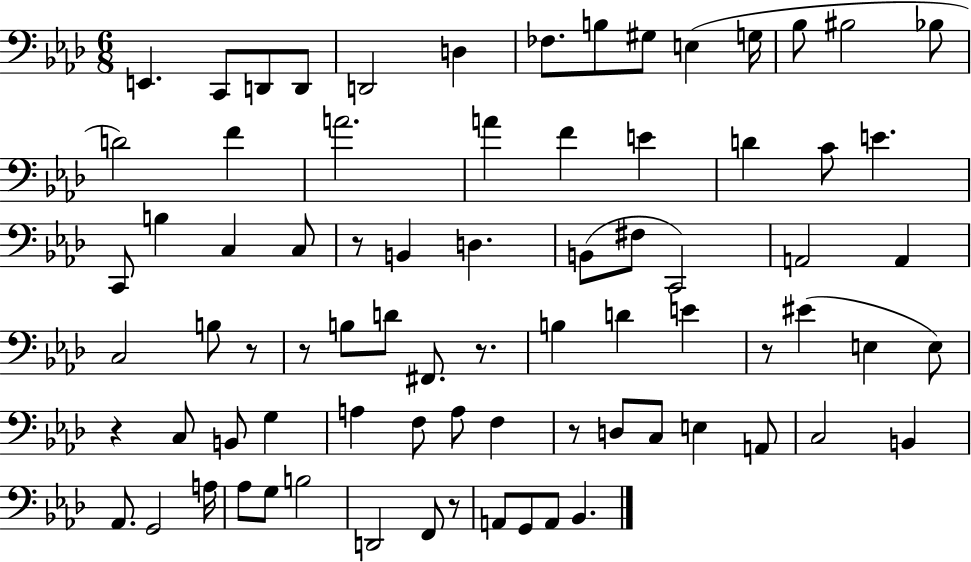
X:1
T:
M:6/8
L:1/8
K:Ab clef=bass
=E,,3 C,, =D,, =D,, | =D,,4 =D,2 | _F,3/2 =B, ^G, (=E,2 =G,/2 | B, ^B,4 _B, |
=D4) F2 | =A6 | =A2 F2 =E2 | =D2 C =E3 |
C,, =B,2 C,2 C, | z =B,,2 =D,3 | (=B,, ^F, C,,4) | =A,,4 =A,,2 |
C,4 =B, z | z =B, =D ^F,,3/2 z3/2 | =B,2 =D2 =E2 | z (^E2 =E,2 =E,) |
z2 C, =B,, G,2 | =A,2 F, =A, F,2 | z =D, C, =E,2 =A,, | C,4 =B,,2 |
A,,3/2 G,,4 =A,/2 | A, G, =B,4 | =D,,4 F,, z | =A,, G,, =A,, B,,3 |]